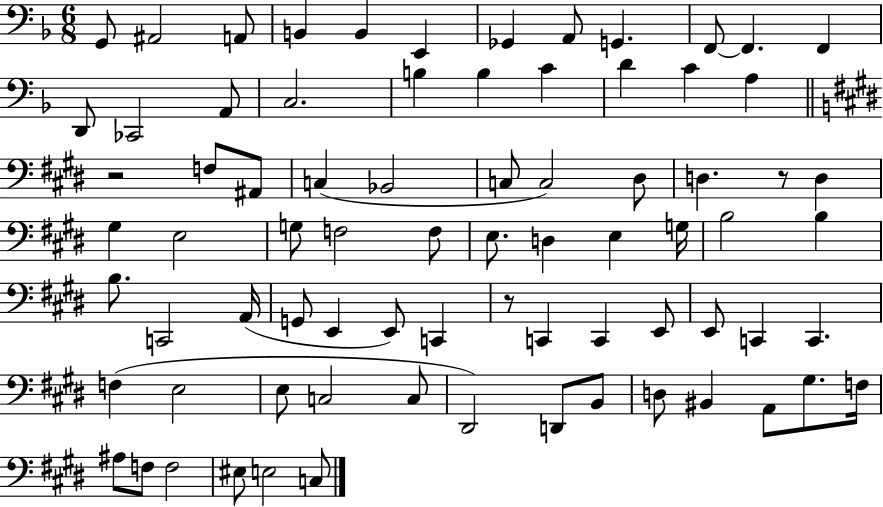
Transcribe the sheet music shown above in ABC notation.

X:1
T:
M:6/8
L:1/8
K:F clef=bass
G,, ^A,,4 =A,, | =B,,2 =B,,2 E,,2 | _G,,2 A,, =G,,3 | F,,- F,,3 F,,2 |
D,, _C,,4 A,, | C,6 | =B,2 =B,2 C2 | D2 C2 A,2 ||
K:E clef=bass
z4 =F, ^A,, | (=C,2 _B,,4 | =C, =C,4) D, | =D,3 z =D,2 |
G,2 E,4 | =G, =F,4 =F, | E,3/2 =D,2 E,2 =G,/2 | B,4 B,2 |
B,3/2 =C,,4 (A,,/2 | =G,, E,,2 E,,) =C,,2 | z =C,,2 =C,,2 E,, | E,, =C,,2 =C,,3 |
(=F,2 E,4 | E, =C,4 =C, | D,,4) =D,, B,, | =D, ^B,,2 A,, G,3/2 =F,/2 |
^A, =F, =F,4 | ^E, =E,4 =C, |]